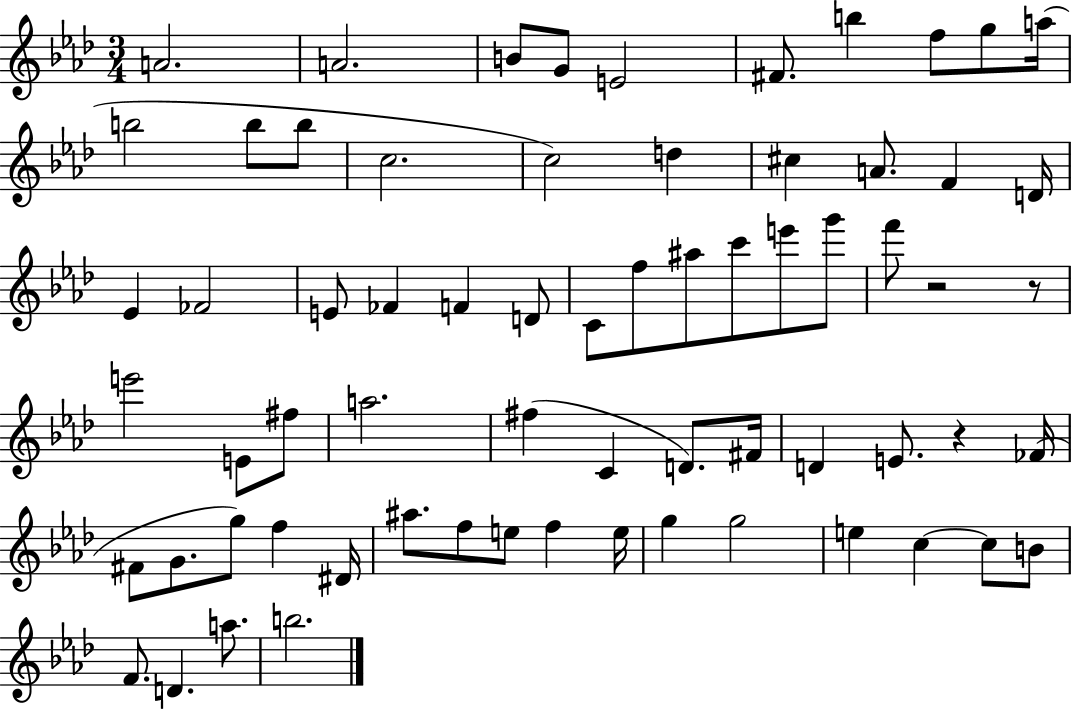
X:1
T:
M:3/4
L:1/8
K:Ab
=A6 | =A6 | =B G =E4 | ^F3/2 =b2 =f g (=a/2 |
=b4 =b =b | c6 | c4) =d2 | ^c2 =A3/2 F2 =D/2 |
E2 _F4 | =E _F2 =F2 =D | C f ^a c' =e' g' | f' z4 z |
=e'4 =E ^f | =a6 | (^f2 C2 =D3/2) ^F/2 | =D2 =E3/2 z2 (_F/2 |
^F G3/2 g) =f2 ^D/2 | ^a3/2 f =e f2 =e/2 | g2 g4 | =e2 c2- c =B |
F3/2 =D3 =a3/2 | =b6 |]